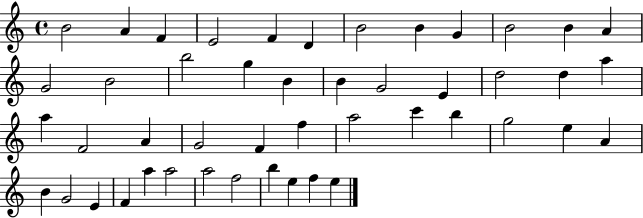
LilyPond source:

{
  \clef treble
  \time 4/4
  \defaultTimeSignature
  \key c \major
  b'2 a'4 f'4 | e'2 f'4 d'4 | b'2 b'4 g'4 | b'2 b'4 a'4 | \break g'2 b'2 | b''2 g''4 b'4 | b'4 g'2 e'4 | d''2 d''4 a''4 | \break a''4 f'2 a'4 | g'2 f'4 f''4 | a''2 c'''4 b''4 | g''2 e''4 a'4 | \break b'4 g'2 e'4 | f'4 a''4 a''2 | a''2 f''2 | b''4 e''4 f''4 e''4 | \break \bar "|."
}